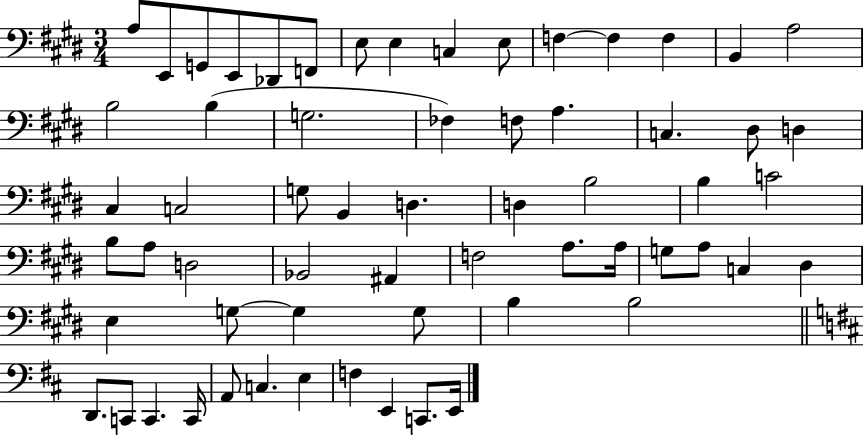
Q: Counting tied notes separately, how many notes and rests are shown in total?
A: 62